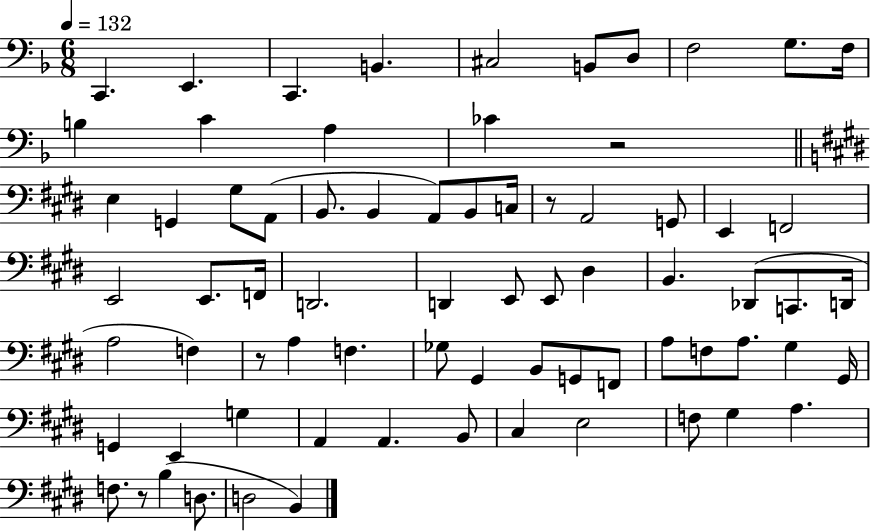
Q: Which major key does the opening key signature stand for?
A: F major